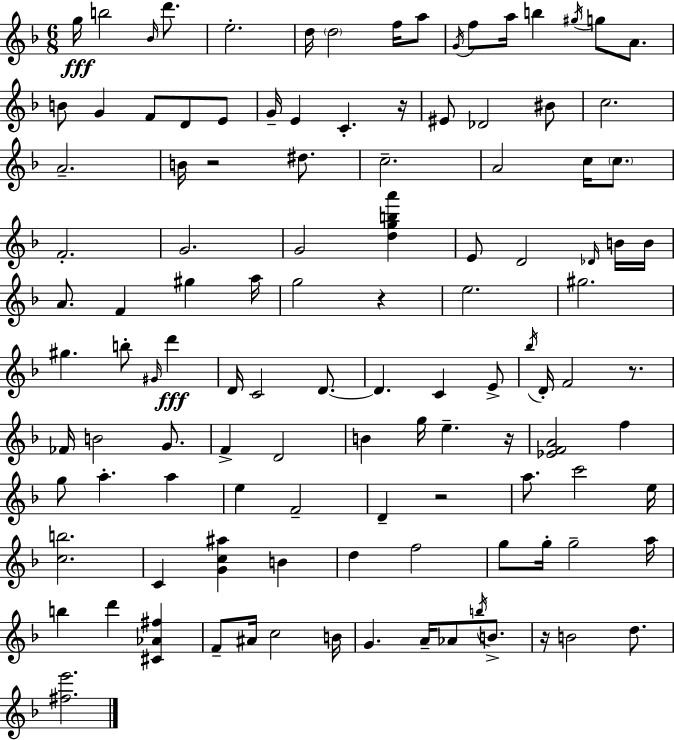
G5/s B5/h {Bb4/s} D6/e. E5/h. D5/s D5/h F5/s A5/e {G4/s} F5/e A5/s B5/q {G#5/s} G5/e A4/e. B4/e G4/q F4/e D4/e E4/e G4/s E4/q C4/q. R/s E#4/e Db4/h B#4/e C5/h. A4/h. B4/s R/h D#5/e. C5/h. A4/h C5/s C5/e. F4/h. G4/h. G4/h [D5,G5,B5,A6]/q E4/e D4/h {Db4/s} B4/s B4/s A4/e. F4/q G#5/q A5/s G5/h R/q E5/h. G#5/h. G#5/q. B5/e {G#4/s} D6/q D4/s C4/h D4/e. D4/q. C4/q E4/e {Bb5/s} D4/s F4/h R/e. Fb4/s B4/h G4/e. F4/q D4/h B4/q G5/s E5/q. R/s [Eb4,F4,A4]/h F5/q G5/e A5/q. A5/q E5/q F4/h D4/q R/h A5/e. C6/h E5/s [C5,B5]/h. C4/q [G4,C5,A#5]/q B4/q D5/q F5/h G5/e G5/s G5/h A5/s B5/q D6/q [C#4,Ab4,F#5]/q F4/e A#4/s C5/h B4/s G4/q. A4/s Ab4/e {B5/s} B4/e. R/s B4/h D5/e. [F#5,E6]/h.